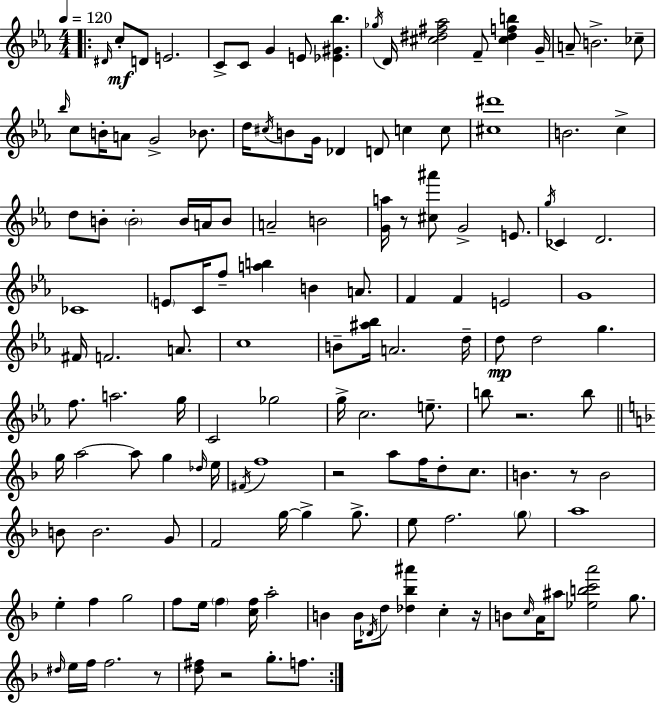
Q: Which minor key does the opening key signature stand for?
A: C minor